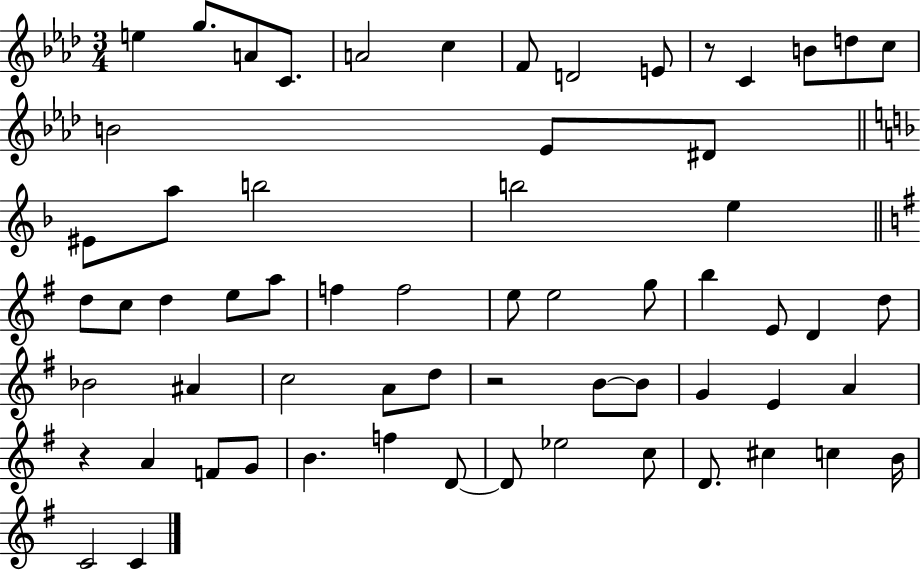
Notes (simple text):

E5/q G5/e. A4/e C4/e. A4/h C5/q F4/e D4/h E4/e R/e C4/q B4/e D5/e C5/e B4/h Eb4/e D#4/e E#4/e A5/e B5/h B5/h E5/q D5/e C5/e D5/q E5/e A5/e F5/q F5/h E5/e E5/h G5/e B5/q E4/e D4/q D5/e Bb4/h A#4/q C5/h A4/e D5/e R/h B4/e B4/e G4/q E4/q A4/q R/q A4/q F4/e G4/e B4/q. F5/q D4/e D4/e Eb5/h C5/e D4/e. C#5/q C5/q B4/s C4/h C4/q